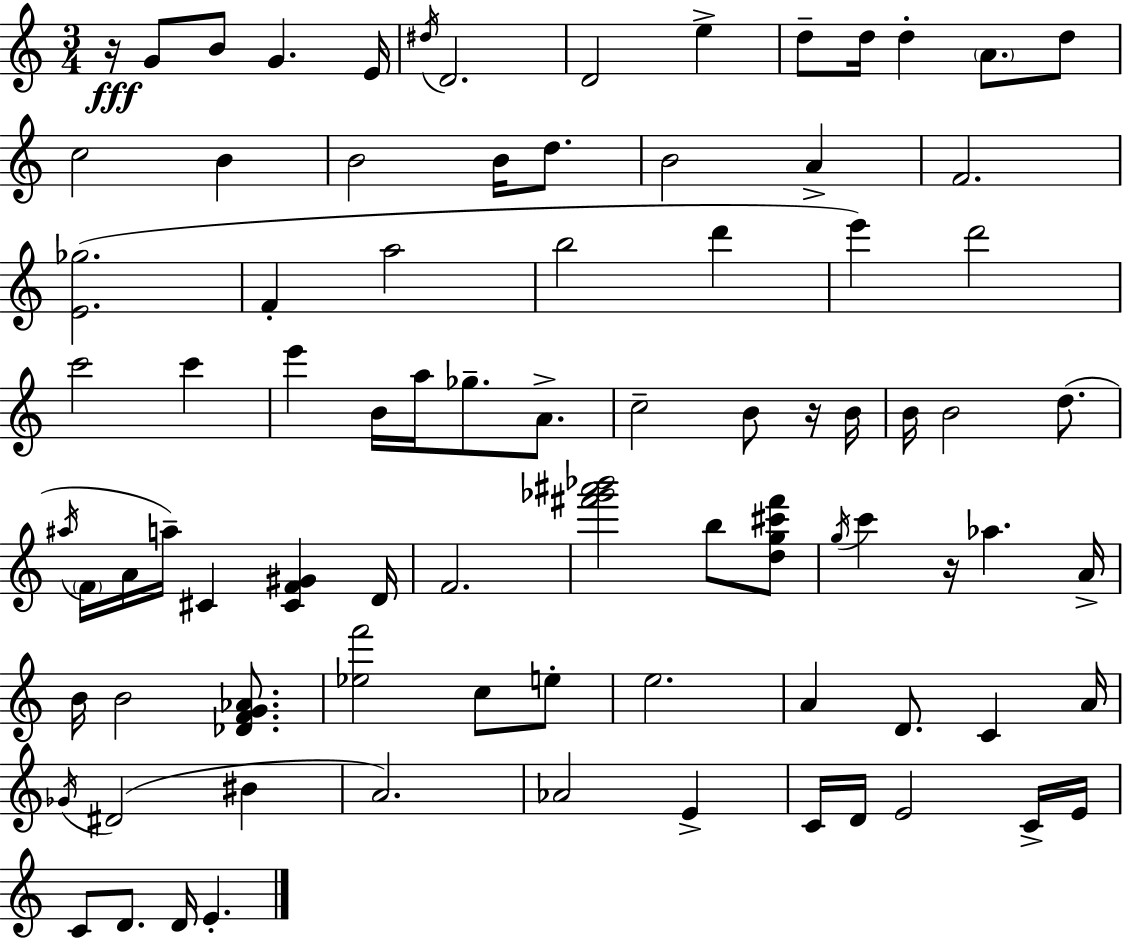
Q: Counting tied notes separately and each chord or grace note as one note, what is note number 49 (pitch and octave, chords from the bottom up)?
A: F4